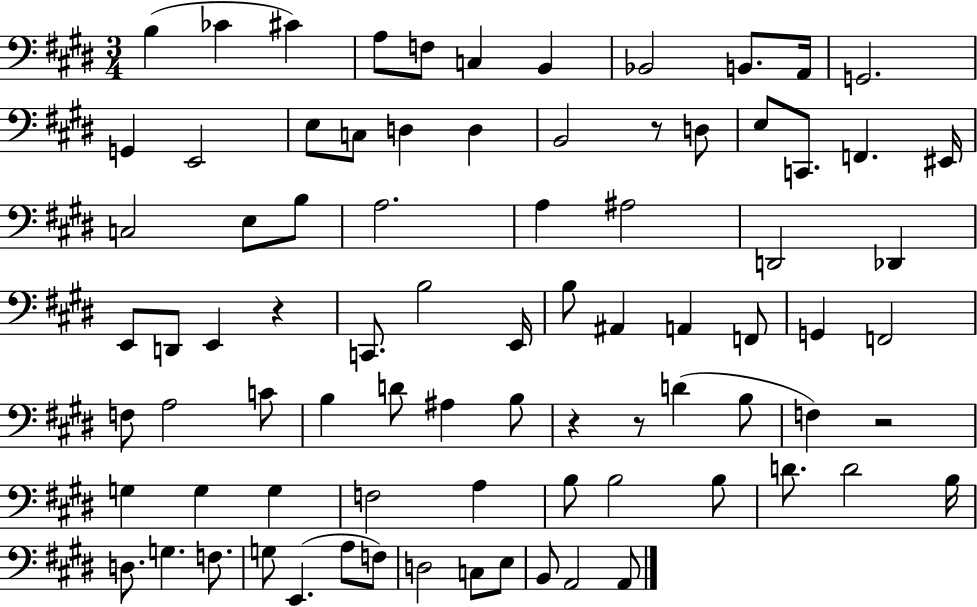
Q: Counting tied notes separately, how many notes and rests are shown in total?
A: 82